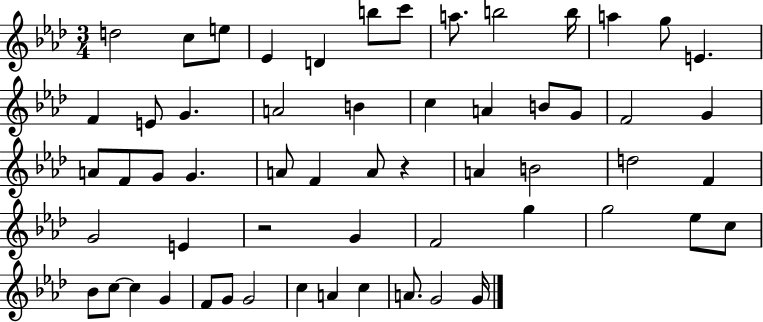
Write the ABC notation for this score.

X:1
T:
M:3/4
L:1/8
K:Ab
=d4 c =e | E2 =D2 =b c' | =a3/2 =b4 =b/2 | =a2 g =E3 |
F2 =E G3 | =A4 =B2 | c2 =A2 =B G | F4 G2 |
=A F G G3 | =A F2 =A z2 | =A2 =B4 | =d4 F2 |
G4 =E2 | z4 G2 | F4 g2 | g4 e c |
B c- c2 G2 | F G G4 | c2 =A2 c2 | =A3/2 G4 G/2 |]